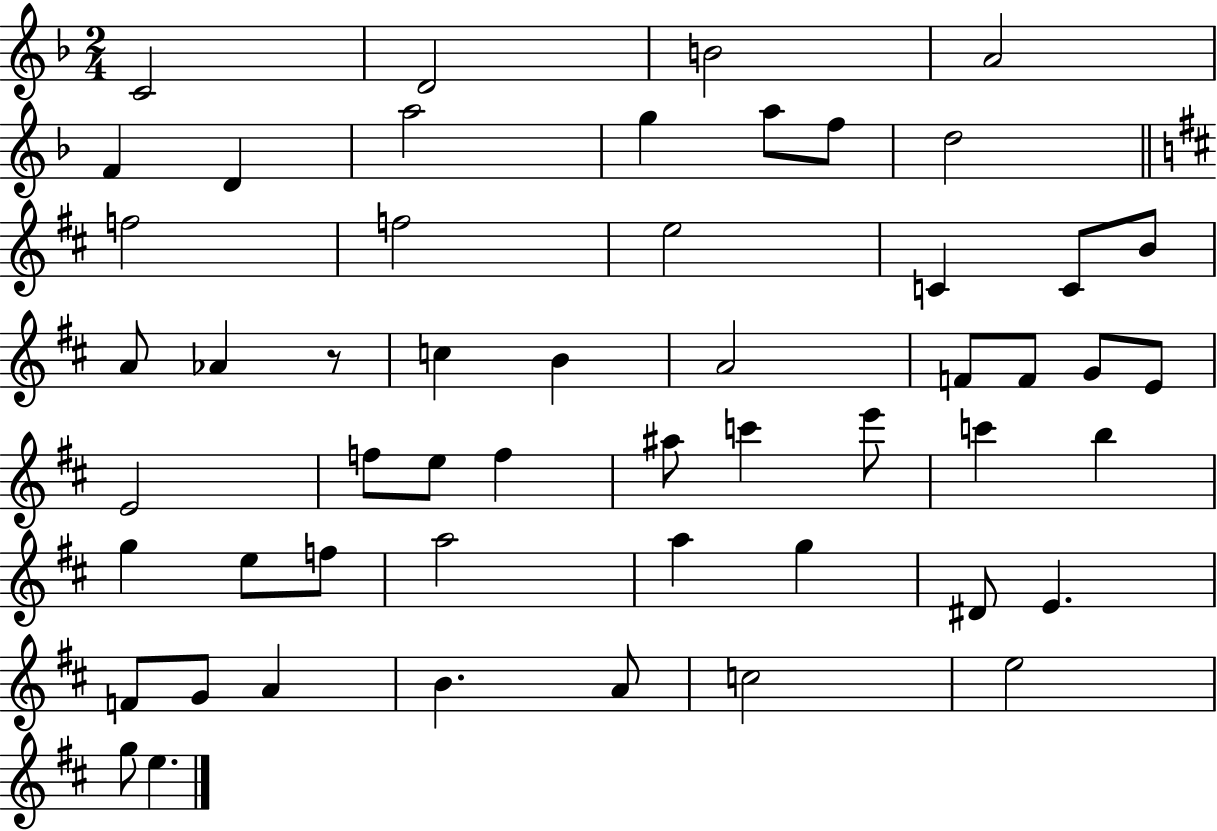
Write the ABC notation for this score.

X:1
T:
M:2/4
L:1/8
K:F
C4 | D4 | =B4 | A4 |
F2 D2 | a4 | g2 a f | d4 ||
K:D
=f4 | =f4 | e4 | =C2 =C B |
A _A2 z | =c2 B2 | A4 | =F =F G E |
E4 | =f e =f2 | ^a =c'2 e' | =c'2 b2 |
g2 e =f | a4 | a2 g2 | ^D E3 |
=F G A2 | B3 A | =c4 | e4 |
g e3 |]